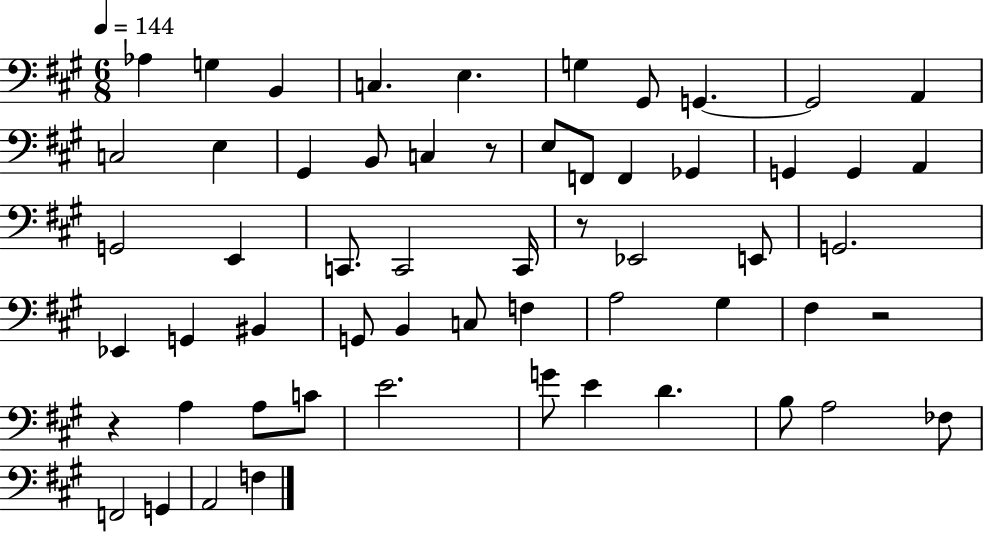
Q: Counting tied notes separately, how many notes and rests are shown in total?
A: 58